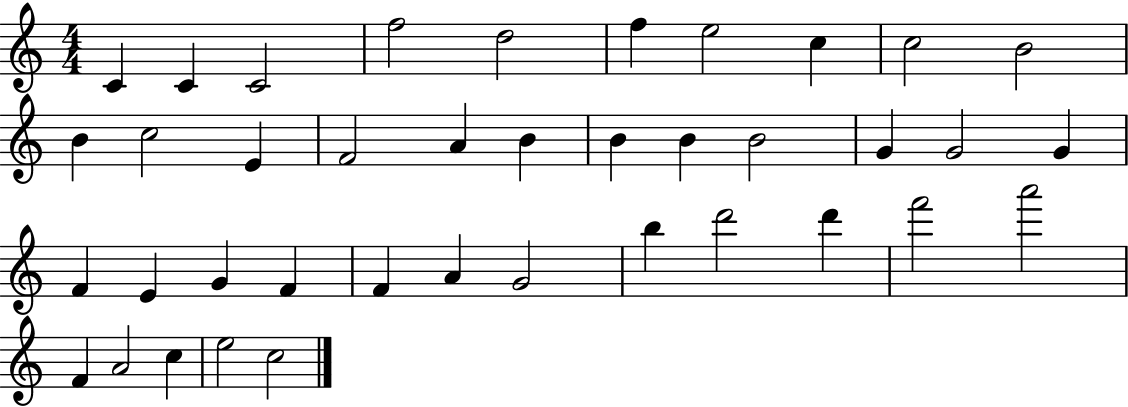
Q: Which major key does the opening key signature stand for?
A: C major